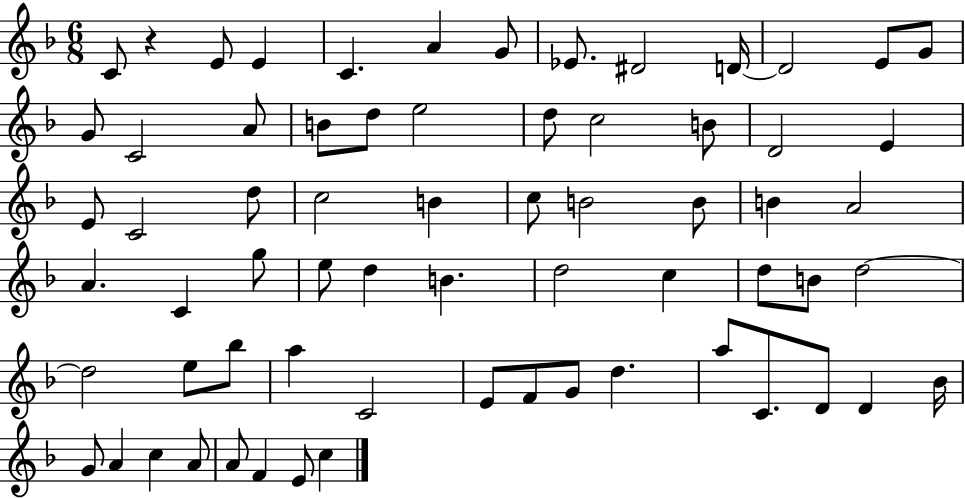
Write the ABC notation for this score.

X:1
T:
M:6/8
L:1/8
K:F
C z2 E E2 | C3 A2 G | _E3/2 ^D4 =D/2- | D4 E G |
G C4 A | =B d e4 | d c4 =B | D4 E2 |
E C4 d | c4 =B2 | c =B4 =B | =B2 A4 |
A3 C2 g | e d2 =B3 | d4 c2 | d =B d4- |
d4 e b | a2 C4 | E F G d3 | a C3/2 D D2 B/2 |
G A2 c2 A | A F2 E c2 |]